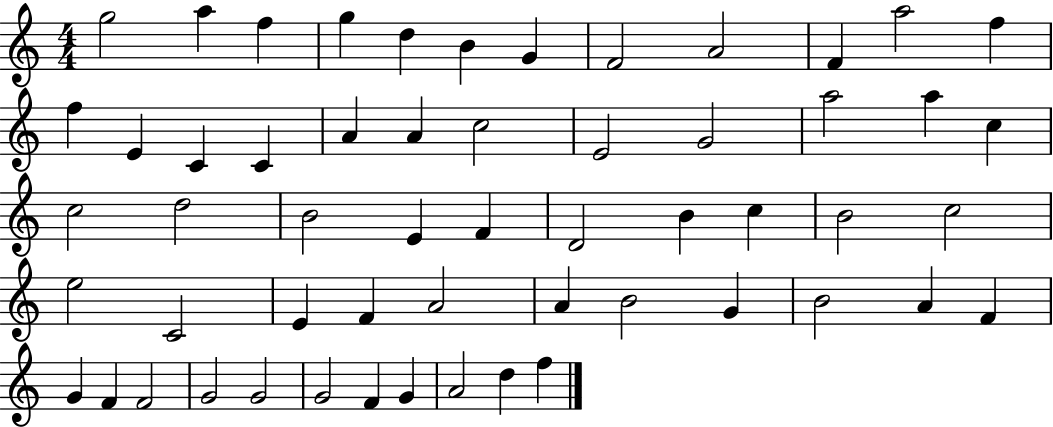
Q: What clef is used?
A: treble